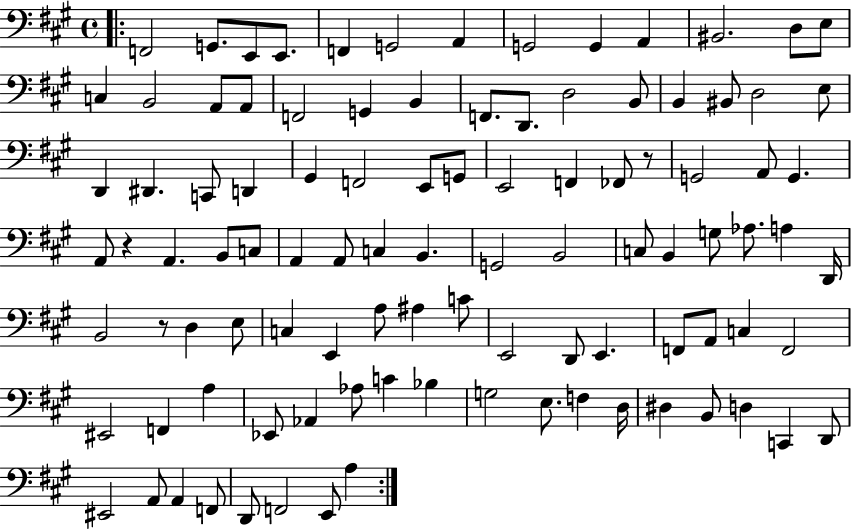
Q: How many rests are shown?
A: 3